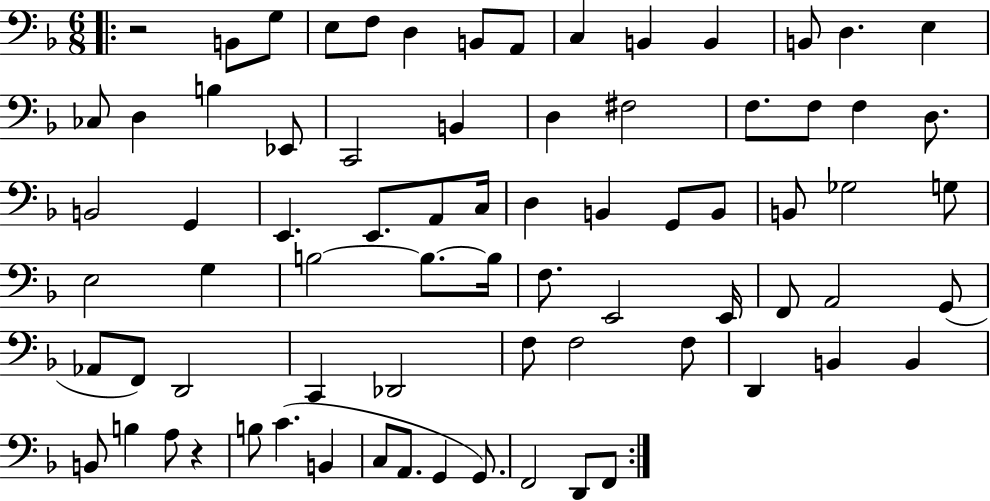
X:1
T:
M:6/8
L:1/8
K:F clef=bass
|: z4 =B,, G, | E, F, D,2 =B,, A,, | C,2 =B,,2 =B,,2 | =B,, D,3 E,2 |
_C, D,2 =B,2 _E,, | C,,4 =B,,2 | D,2 ^F,4 | F,3/2 F, F,2 D,3/2 |
=B,,4 G,,2 | E,,3 E,,3/2 A,, C,/2 | D,2 =B,,2 G,, =B,, | =B,, _G,4 =G, |
E,4 G,2 | =B,4- =B,3/2- =B,/2 | F,3/2 E,,4 E,,/2 | F,, A,,4 (G,, |
_A,, F,,) D,,4 | C,,2 _D,,4 | F, F,4 F, | D,,2 =B,,2 =B,,2 |
=B,, =B,2 A, z2 | =B, (C3 =B,,2 | C, A,,3/2 G,,2 G,,3/2) | F,,4 D,, F,, :|